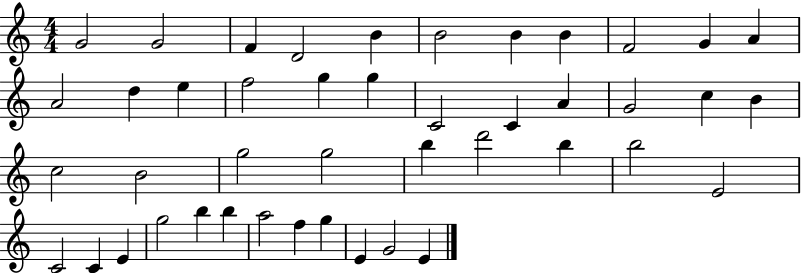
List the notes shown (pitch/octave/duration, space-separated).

G4/h G4/h F4/q D4/h B4/q B4/h B4/q B4/q F4/h G4/q A4/q A4/h D5/q E5/q F5/h G5/q G5/q C4/h C4/q A4/q G4/h C5/q B4/q C5/h B4/h G5/h G5/h B5/q D6/h B5/q B5/h E4/h C4/h C4/q E4/q G5/h B5/q B5/q A5/h F5/q G5/q E4/q G4/h E4/q